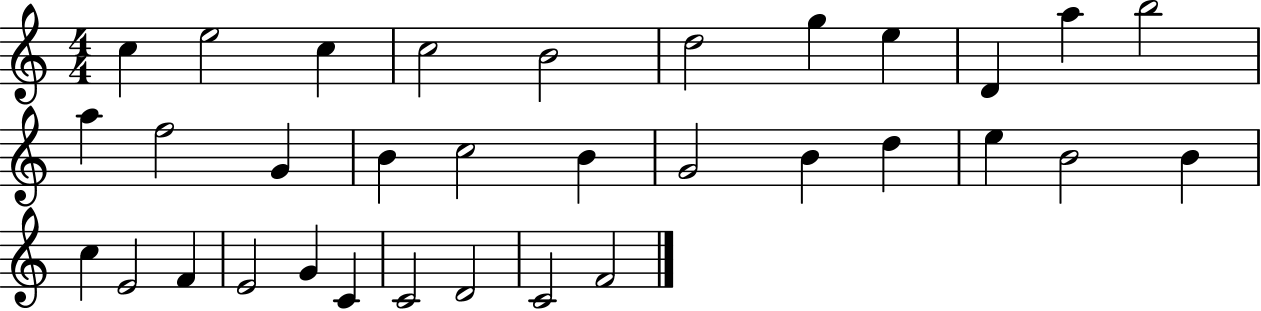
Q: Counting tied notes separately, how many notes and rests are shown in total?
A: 33